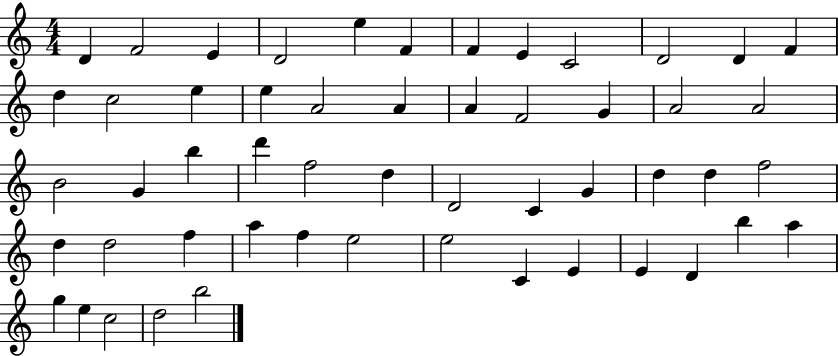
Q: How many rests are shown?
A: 0